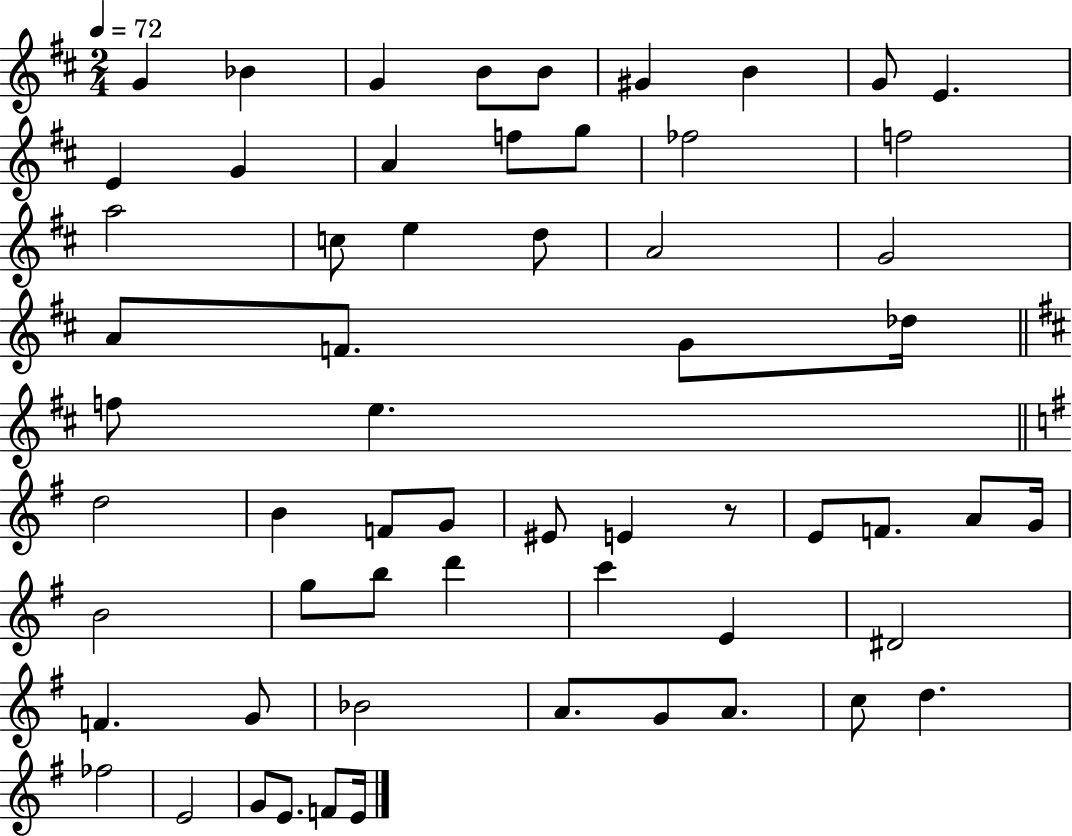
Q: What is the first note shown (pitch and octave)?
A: G4